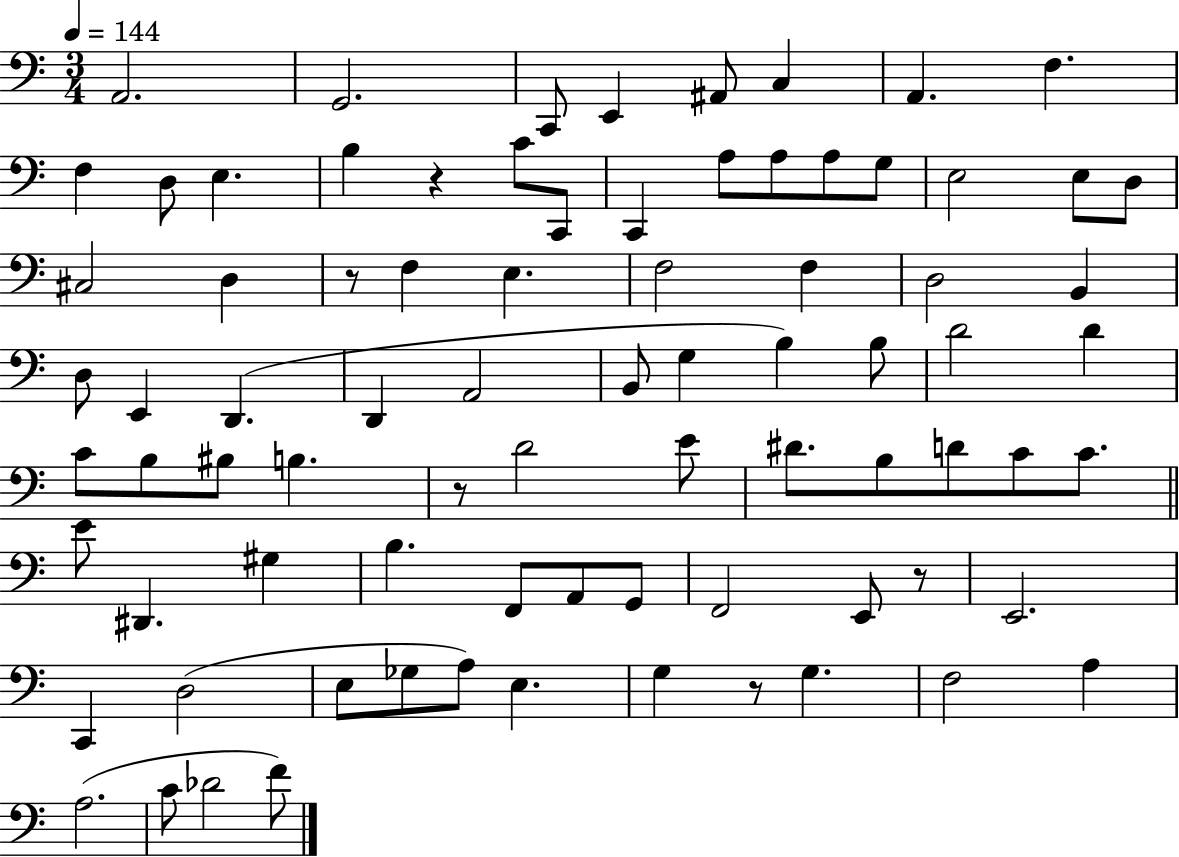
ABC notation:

X:1
T:
M:3/4
L:1/8
Q:1/4=144
K:C clef=bass
A,,6 | G,,6 | C,, E,,2 ^A,, C,2 | A,,3 F,3 |
F,2 D, E,3 | B,2 z2 C C,, | C,,2 A, A, A, G, | E,4 E, D, |
^C,4 D,2 | z F,2 E,3 | F,4 F,2 | D,4 B,,2 |
D, E,,2 (D,,3 | D,,2 A,,4 | B,, G,2 B,2) B, | D4 D2 |
C B, ^B, =B,3 | z D4 E | ^D3/2 B, =D C C3/2 ||
K:Am clef=bass
E ^D,,3 ^G,2 | B,3 F,, A,, G,, | F,,4 E,, z | E,,6 |
C,,2 (D,4 | E, _G, A,) E,3 | G,2 z G,3 | F,4 A,2 |
(A,6 | C _D4 F) |]